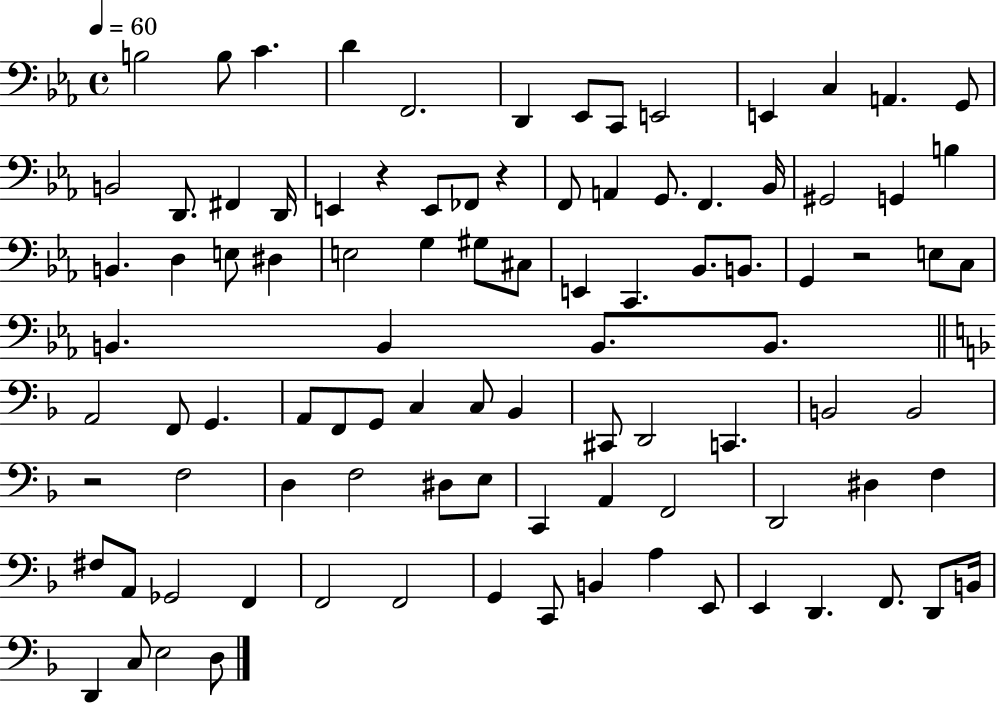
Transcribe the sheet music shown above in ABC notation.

X:1
T:
M:C
L:1/8
Q:1/4=60
K:Eb clef=bass
=B,4 =B, C3 | D2 F,,6 | D,,2 E,, C,, =E,,4 | =E,,2 C,2 =A,,3 G,, |
=B,,4 D,,3/2 ^F,,2 D,,/2 | =E,,2 z2 =E,, _F,, z2 | F,, =A,,2 G,,3/2 F,,3 B,,/2 | ^G,,4 =G,,2 =B,2 |
=B,,3 D,2 =E, ^D,2 | =E,4 G,2 ^G, ^C, | =E,,2 C,,3 B,,3/2 =B,,3/2 | G,,2 z4 =E, C, |
=B,,3 =B,,2 =B,,3/2 =B,,3/2 ||
K:Dm clef=bass
A,,4 F,, G,,3 | A,, F,, G,, C,2 C, B,,2 | ^C,, D,,4 =C,,3 | =B,,4 =B,,4 |
z4 F,4 | D,2 F,4 ^D, E, | C,,2 A,,2 F,,4 | D,,4 ^D,2 F,2 |
^F, A,, _G,,4 =F,,2 | F,,4 F,,4 | G,,2 C,, =B,,2 A,2 E,, | E,,2 D,,3 F,,3/2 D,, =B,,/2 |
D,,2 C, E,4 D, |]